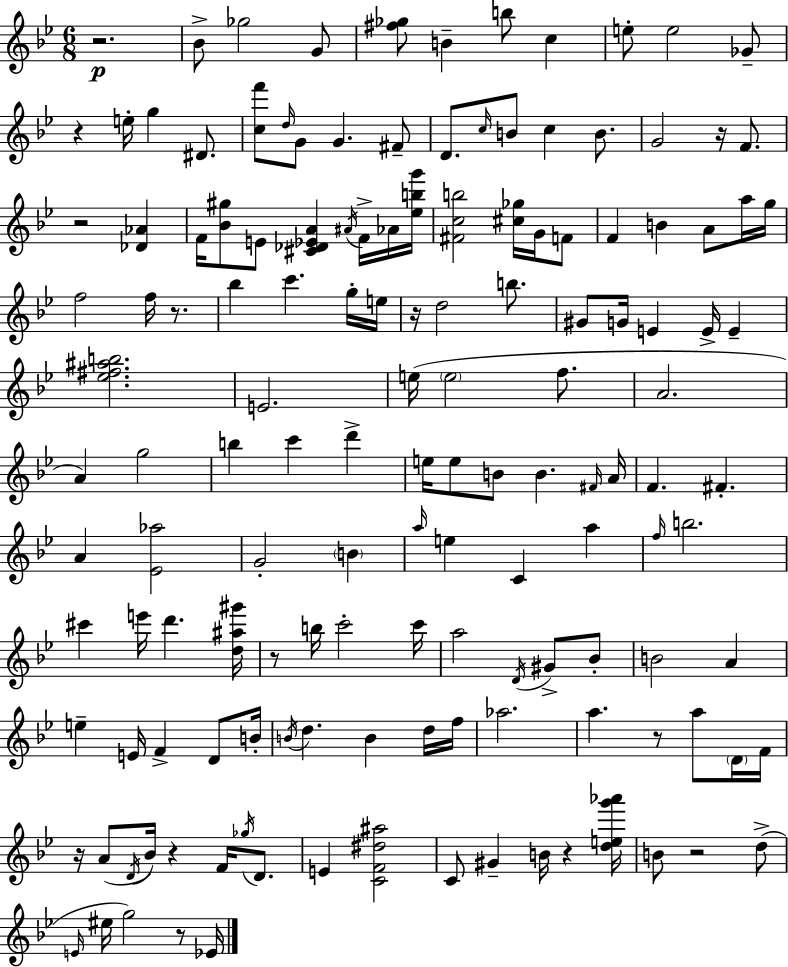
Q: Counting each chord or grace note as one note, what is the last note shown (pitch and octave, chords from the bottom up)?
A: Eb4